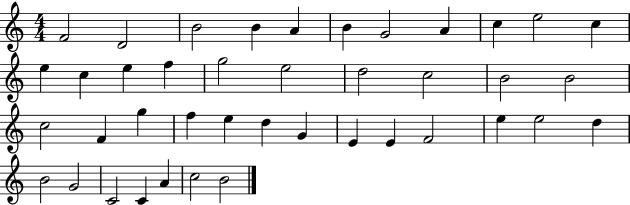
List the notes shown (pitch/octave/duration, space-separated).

F4/h D4/h B4/h B4/q A4/q B4/q G4/h A4/q C5/q E5/h C5/q E5/q C5/q E5/q F5/q G5/h E5/h D5/h C5/h B4/h B4/h C5/h F4/q G5/q F5/q E5/q D5/q G4/q E4/q E4/q F4/h E5/q E5/h D5/q B4/h G4/h C4/h C4/q A4/q C5/h B4/h